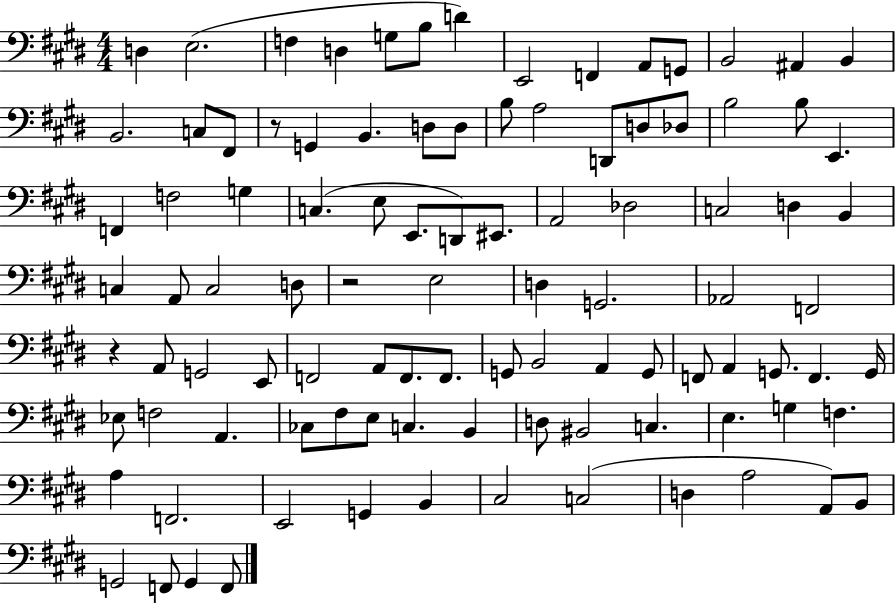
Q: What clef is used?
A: bass